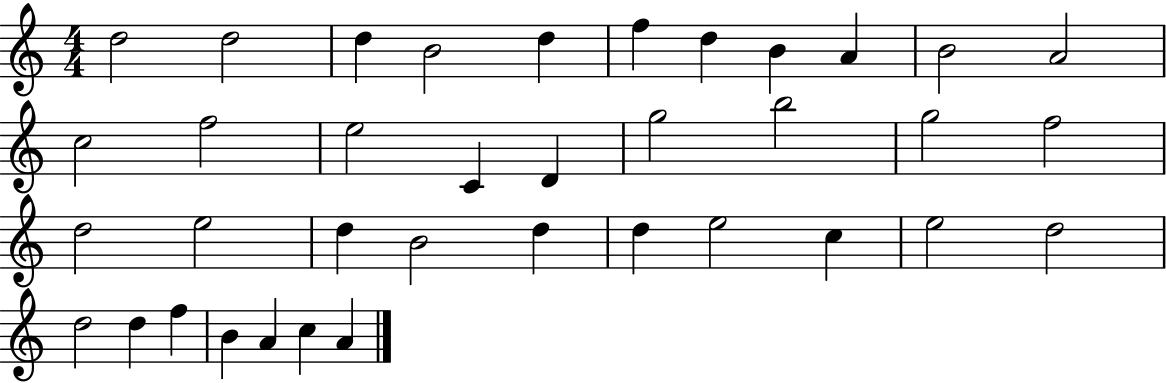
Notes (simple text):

D5/h D5/h D5/q B4/h D5/q F5/q D5/q B4/q A4/q B4/h A4/h C5/h F5/h E5/h C4/q D4/q G5/h B5/h G5/h F5/h D5/h E5/h D5/q B4/h D5/q D5/q E5/h C5/q E5/h D5/h D5/h D5/q F5/q B4/q A4/q C5/q A4/q